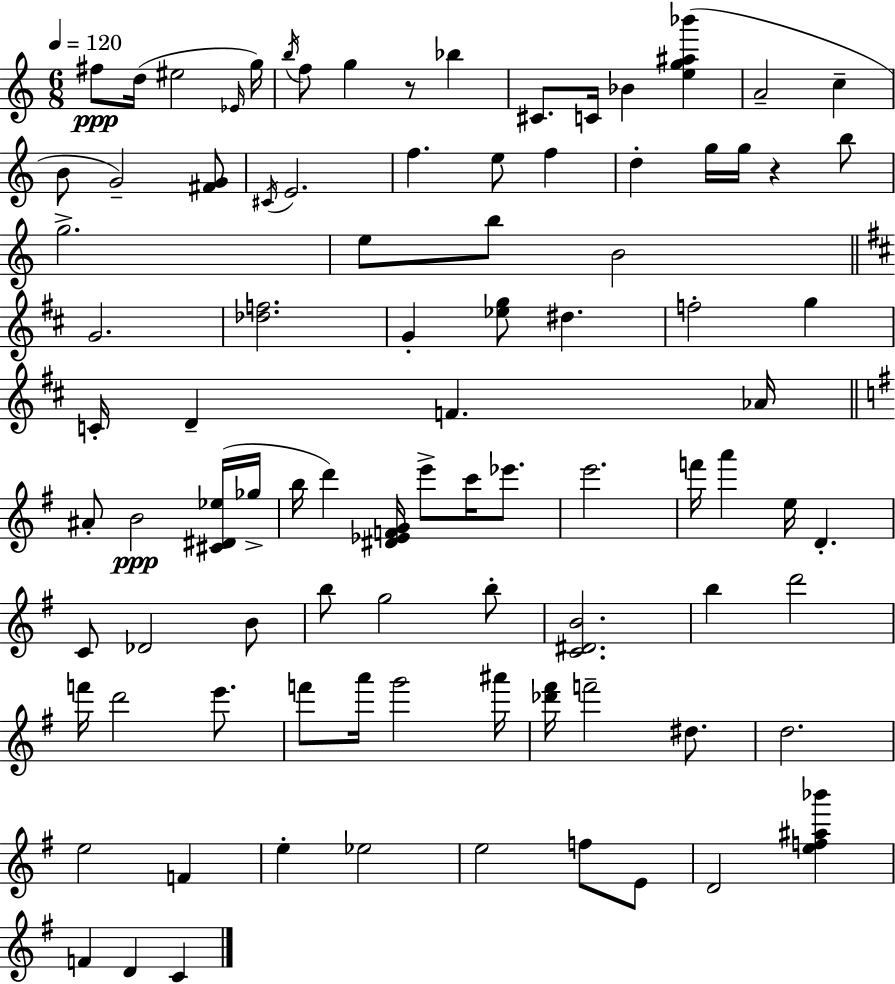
F#5/e D5/s E#5/h {Eb4/s} G5/s {B5/s} F5/e G5/q R/e Bb5/q C#4/e. C4/s Bb4/q [E5,G5,A#5,Bb6]/q A4/h C5/q B4/e G4/h [F#4,G4]/e {C#4/s} E4/h. F5/q. E5/e F5/q D5/q G5/s G5/s R/q B5/e G5/h. E5/e B5/e B4/h G4/h. [Db5,F5]/h. G4/q [Eb5,G5]/e D#5/q. F5/h G5/q C4/s D4/q F4/q. Ab4/s A#4/e B4/h [C#4,D#4,Eb5]/s Gb5/s B5/s D6/q [D#4,Eb4,F4,G4]/s E6/e C6/s Eb6/e. E6/h. F6/s A6/q E5/s D4/q. C4/e Db4/h B4/e B5/e G5/h B5/e [C4,D#4,B4]/h. B5/q D6/h F6/s D6/h E6/e. F6/e A6/s G6/h A#6/s [Db6,F#6]/s F6/h D#5/e. D5/h. E5/h F4/q E5/q Eb5/h E5/h F5/e E4/e D4/h [E5,F5,A#5,Bb6]/q F4/q D4/q C4/q